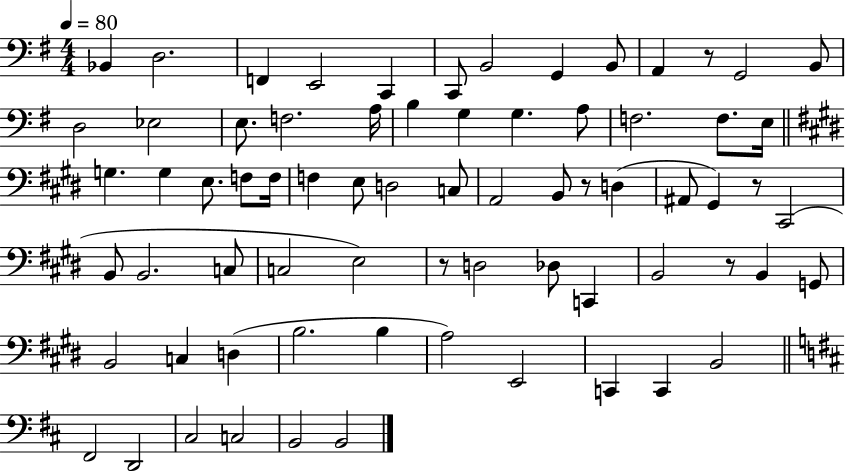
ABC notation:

X:1
T:
M:4/4
L:1/8
Q:1/4=80
K:G clef=bass
_B,,2 D,6 | =F,,2 E,,4 C,,2 | C,, B,,4 G,,2 B,, | A,,2 z G,,4 B,, |
D,4 _E,4 | E,3/2 =F,6 A,/2 | B,2 G,2 G,3 A, | =F,6 =F,3/2 E,/2 ||
K:E clef=bass
=G,3 =G,2 E,3/2 =F, =F,/2 | =F,2 E, =D,4 =C, | A,,4 B,, z (=D,2 | ^A,, G,,2) z (C,,4 |
B,, B,,6 =C, | =C,4 E,4) | z =D,4 _D, =C,,2 | B,,4 z B,,2 =G,, |
B,,4 =C,2 (=D,2 | B,6 B,2 | A,4) E,,4 | =C,,2 =C,,2 B,,4 ||
K:D clef=bass
F,,4 D,,4 | C,4 =C,4 | B,,4 B,,4 |]